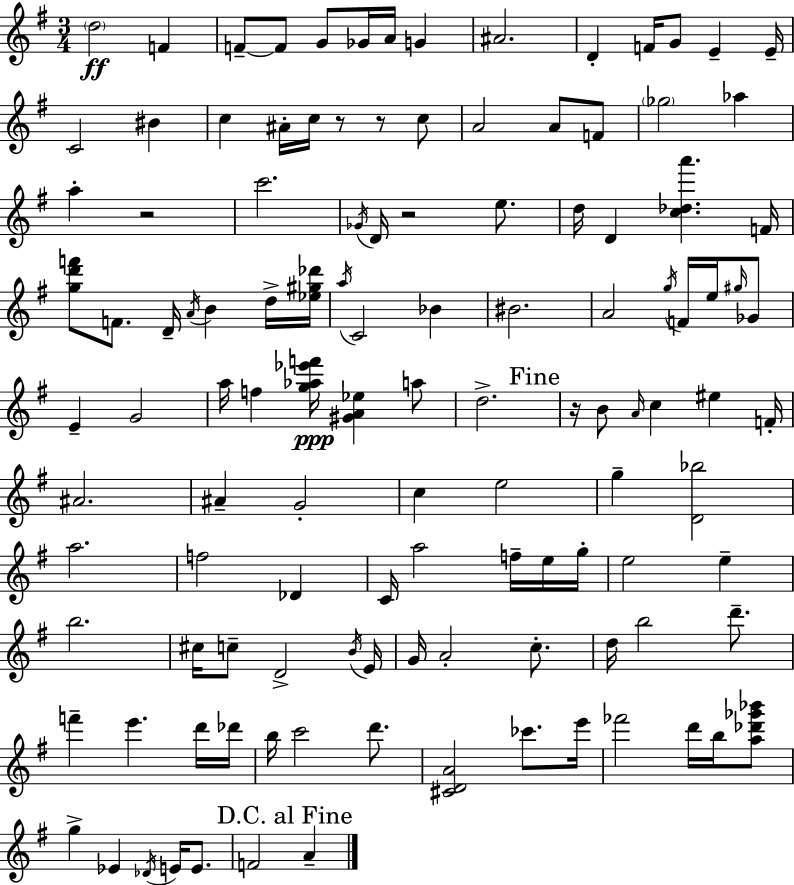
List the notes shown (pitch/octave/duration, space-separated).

D5/h F4/q F4/e F4/e G4/e Gb4/s A4/s G4/q A#4/h. D4/q F4/s G4/e E4/q E4/s C4/h B#4/q C5/q A#4/s C5/s R/e R/e C5/e A4/h A4/e F4/e Gb5/h Ab5/q A5/q R/h C6/h. {Gb4/s} D4/s R/h E5/e. D5/s D4/q [C5,Db5,A6]/q. F4/s [G5,D6,F6]/e F4/e. D4/s {A4/s} B4/q D5/s [Eb5,G#5,Db6]/s {A5/s} C4/h Bb4/q B#4/h. A4/h {G5/s} F4/s E5/s {G#5/s} Gb4/e E4/q G4/h A5/s F5/q [G5,Ab5,Eb6,F6]/s [G#4,A4,Eb5]/q A5/e D5/h. R/s B4/e {A4/s} C5/q E#5/q F4/s A#4/h. A#4/q G4/h C5/q E5/h G5/q [D4,Bb5]/h A5/h. F5/h Db4/q C4/s A5/h F5/s E5/s G5/s E5/h E5/q B5/h. C#5/s C5/e D4/h {B4/s} E4/s G4/s A4/h C5/e. D5/s B5/h D6/e. F6/q E6/q. D6/s Db6/s B5/s C6/h D6/e. [C#4,D4,A4]/h Cb6/e. E6/s Fb6/h D6/s B5/s [A5,Db6,Gb6,Bb6]/e G5/q Eb4/q {Db4/s} E4/s E4/e. F4/h A4/q